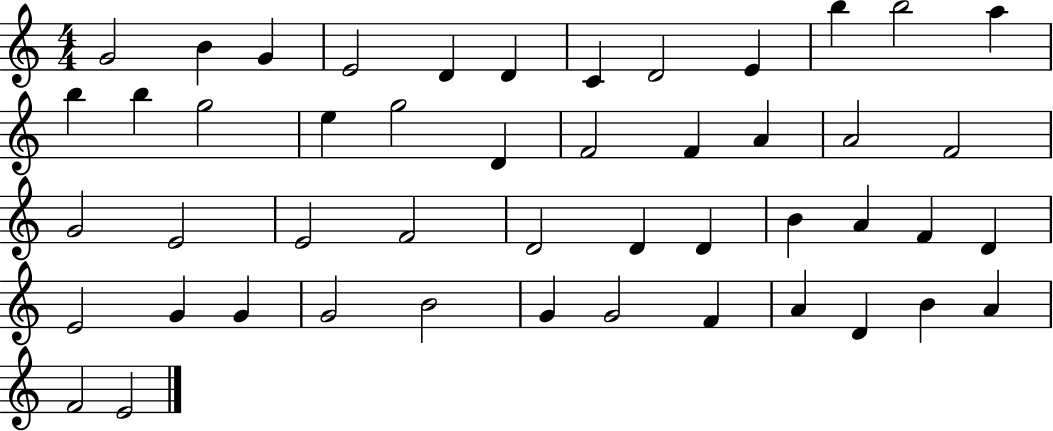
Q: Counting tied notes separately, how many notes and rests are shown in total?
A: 48